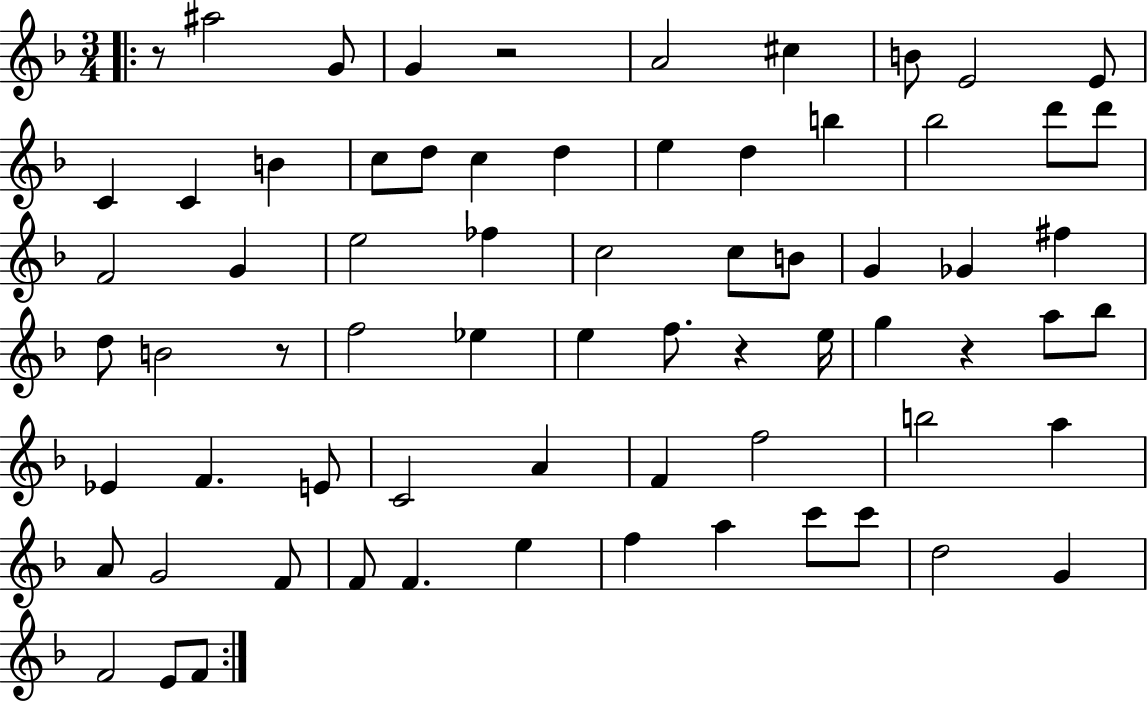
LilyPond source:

{
  \clef treble
  \numericTimeSignature
  \time 3/4
  \key f \major
  \repeat volta 2 { \bar ".|:" r8 ais''2 g'8 | g'4 r2 | a'2 cis''4 | b'8 e'2 e'8 | \break c'4 c'4 b'4 | c''8 d''8 c''4 d''4 | e''4 d''4 b''4 | bes''2 d'''8 d'''8 | \break f'2 g'4 | e''2 fes''4 | c''2 c''8 b'8 | g'4 ges'4 fis''4 | \break d''8 b'2 r8 | f''2 ees''4 | e''4 f''8. r4 e''16 | g''4 r4 a''8 bes''8 | \break ees'4 f'4. e'8 | c'2 a'4 | f'4 f''2 | b''2 a''4 | \break a'8 g'2 f'8 | f'8 f'4. e''4 | f''4 a''4 c'''8 c'''8 | d''2 g'4 | \break f'2 e'8 f'8 | }
}